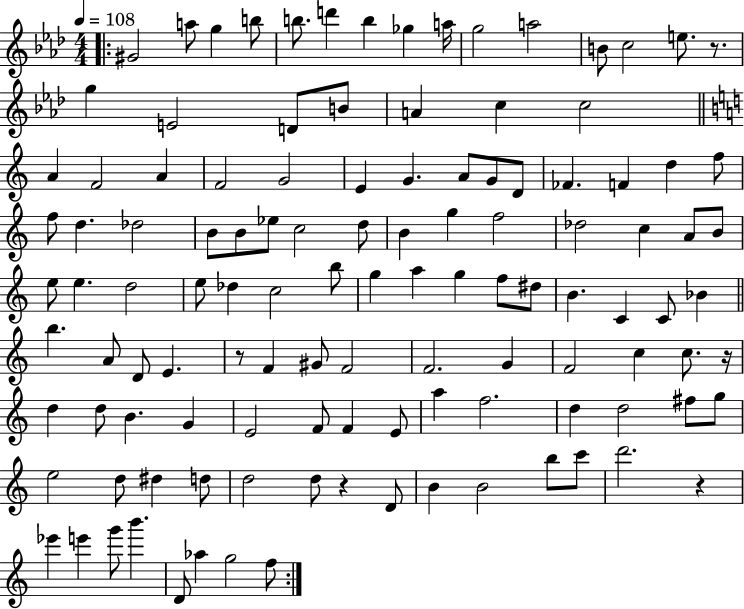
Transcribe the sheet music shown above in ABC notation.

X:1
T:
M:4/4
L:1/8
Q:1/4=108
K:Ab
|: ^G4 =a =g2 =b | =b3/2 =d'2 =b2 _g2 =a/2 | g4 =a4 | =B c4 =e3/2 z3/2 |
g2 =E4 =D =B | =A2 c2 c4 ||
K:C
A2 F4 A2 | F4 G4 | E2 G3 A G D | _F3 =F2 d2 =f |
f d3 _d4 | B B _e c4 d | B2 g2 f4 | _d4 c2 A B |
e e3 d4 | e _d2 c4 b | g2 a2 g2 f ^d | B3 C2 C _B2 ||
K:C
b3 A D E3 | z F2 ^G F4 | F6 G2 | F4 c2 c3/2 z/2 |
d2 d B3 G2 | E4 F F2 E | a2 f6 | d2 d4 ^f g |
e4 d ^d2 =d | d4 d z2 D | B2 B4 b c' | d'6 z2 |
_e'2 =e'2 g' b'3 | D _a2 g4 f :|